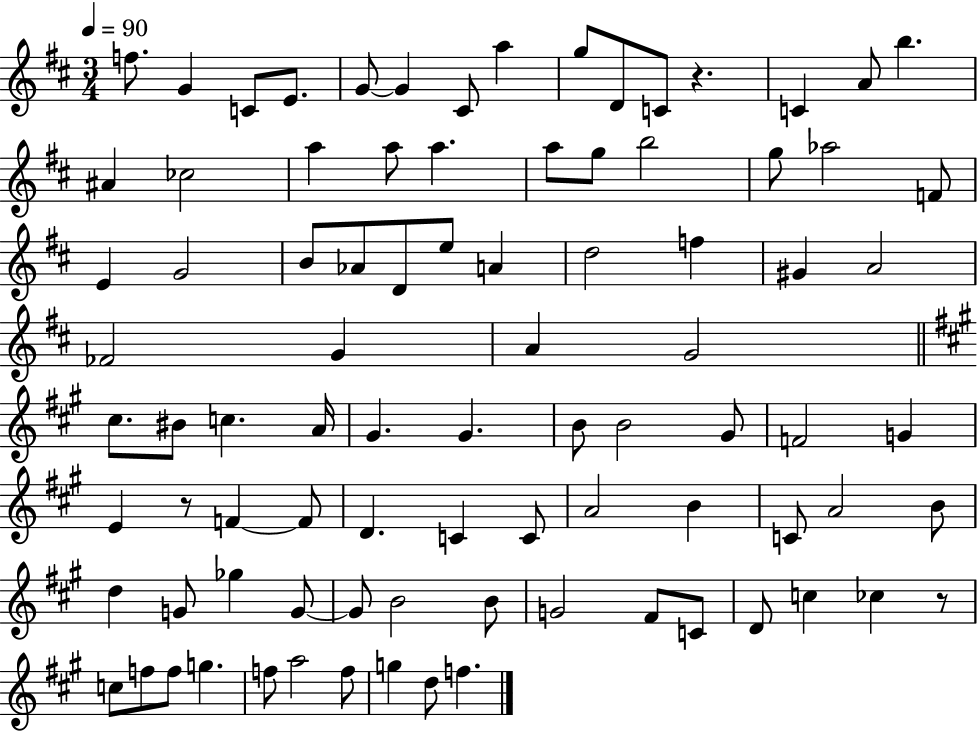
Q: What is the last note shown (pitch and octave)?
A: F5